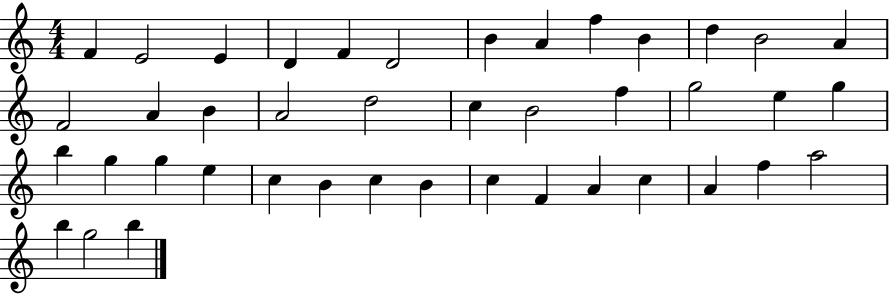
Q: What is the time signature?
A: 4/4